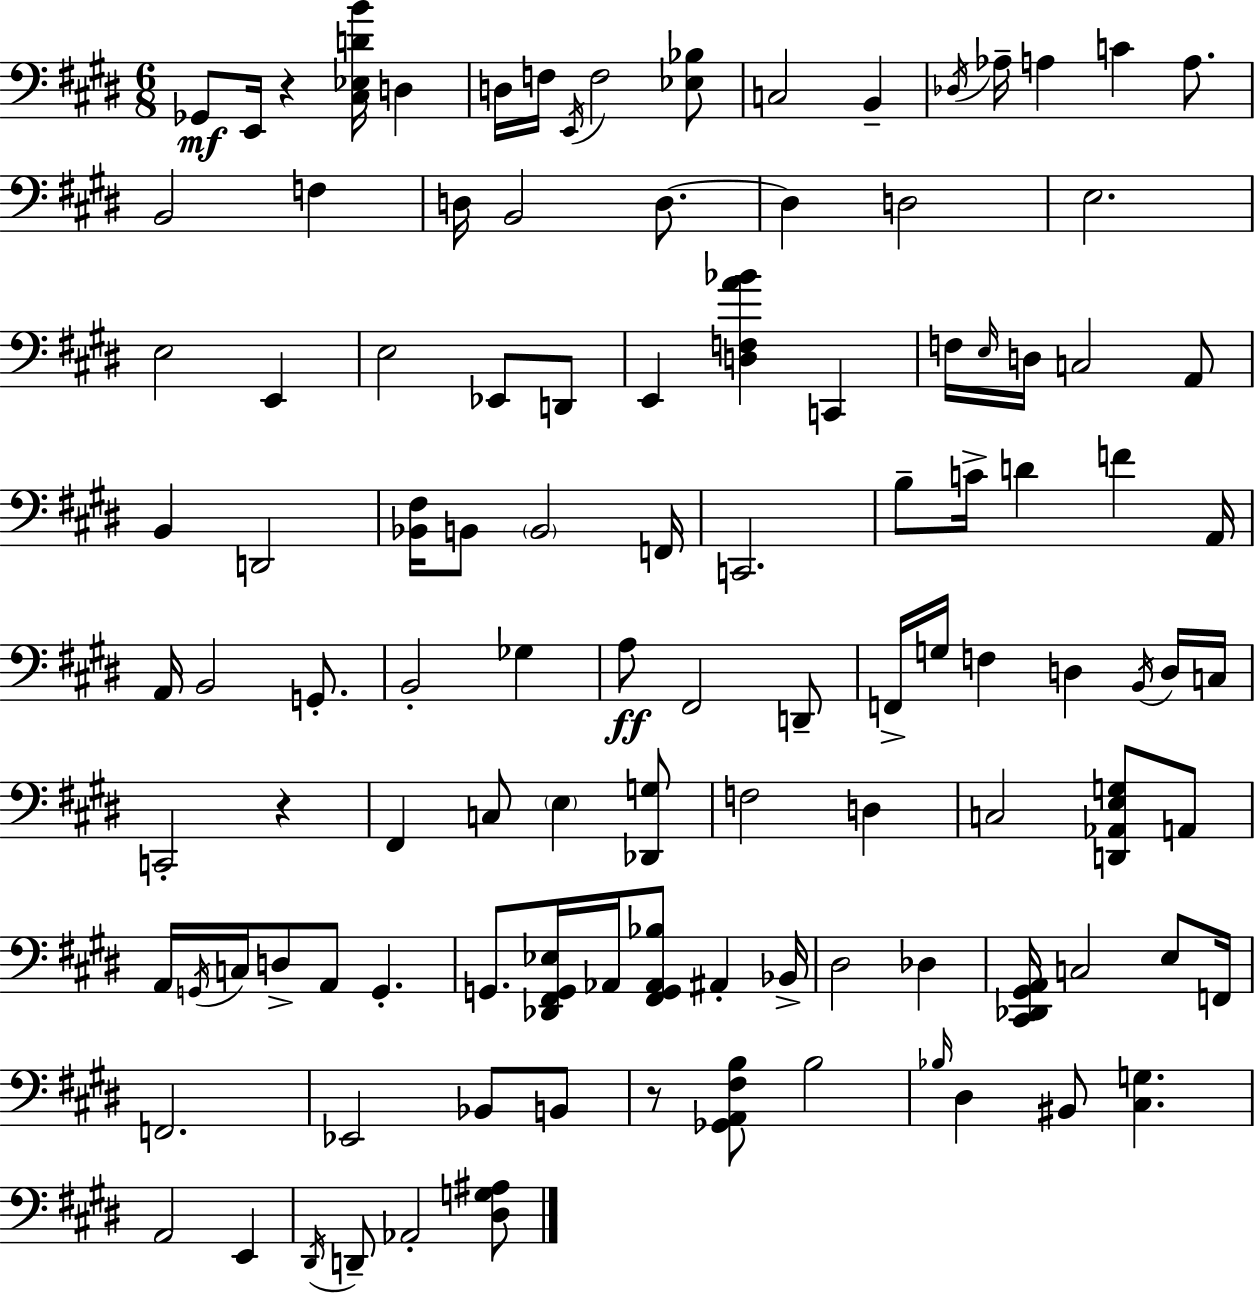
Gb2/e E2/s R/q [C#3,Eb3,D4,B4]/s D3/q D3/s F3/s {E2/s} F3/h [Eb3,Bb3]/e C3/h B2/q {Db3/s} Ab3/s A3/q C4/q A3/e. B2/h F3/q D3/s B2/h D3/e. D3/q D3/h E3/h. E3/h E2/q E3/h Eb2/e D2/e E2/q [D3,F3,A4,Bb4]/q C2/q F3/s {E3/s} D3/s C3/h A2/e B2/q D2/h [Bb2,F#3]/s B2/e B2/h F2/s C2/h. B3/e C4/s D4/q F4/q A2/s A2/s B2/h G2/e. B2/h Gb3/q A3/e F#2/h D2/e F2/s G3/s F3/q D3/q {B2/s} D3/s C3/s C2/h R/q F#2/q C3/e E3/q [Db2,G3]/e F3/h D3/q C3/h [D2,Ab2,E3,G3]/e A2/e A2/s {G2/s} C3/s D3/e A2/e G2/q. G2/e. [Db2,F#2,G2,Eb3]/s Ab2/s [F#2,G2,Ab2,Bb3]/e A#2/q Bb2/s D#3/h Db3/q [C#2,Db2,G#2,A2]/s C3/h E3/e F2/s F2/h. Eb2/h Bb2/e B2/e R/e [Gb2,A2,F#3,B3]/e B3/h {Bb3/s} D#3/q B#2/e [C#3,G3]/q. A2/h E2/q {D#2/s} D2/e Ab2/h [D#3,G3,A#3]/e